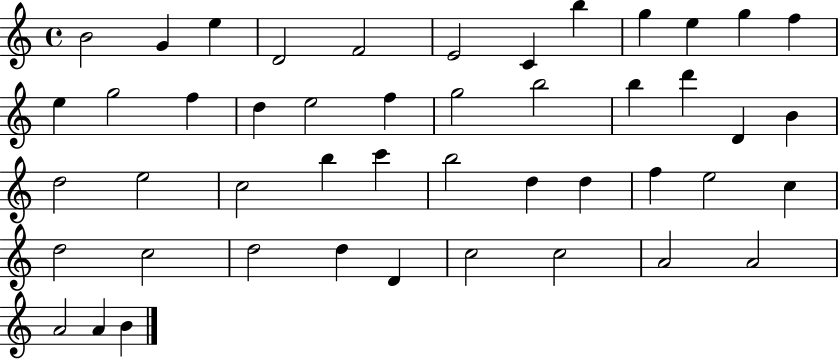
X:1
T:
M:C
L:1/8
K:C
B4 G2 e2 | D4 F4 | E4 C2 b2 | g2 e2 g2 f2 |
e2 g4 f2 | d2 e4 f2 | g4 b4 | b2 d'2 D2 B2 |
d4 e4 | c4 b2 c'2 | b4 d2 d2 | f2 e4 c2 |
d4 c4 | d4 d2 D2 | c4 c4 | A4 A4 |
A4 A2 B2 |]